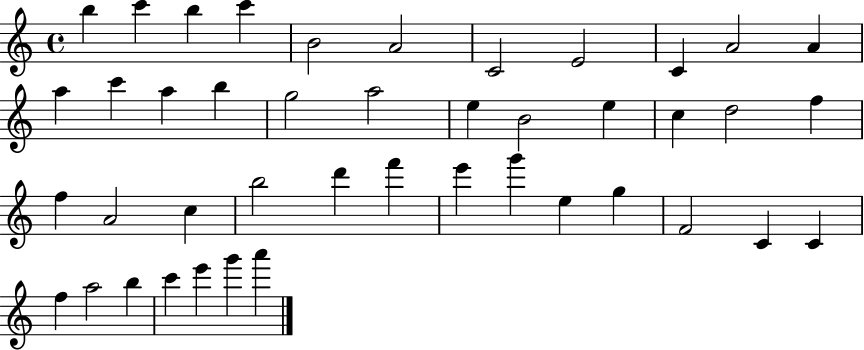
X:1
T:
M:C
L:1/8
K:C
b2 c'2 b2 c'2 | B4 A4 | C4 E4 | C2 A4 A2 |
a2 c'2 a2 b2 | g4 a4 | e2 B4 e2 | c2 d4 f2 |
f2 A4 c2 | b4 d'2 f'2 | e'2 g'2 e2 g2 | F4 C2 C2 |
f2 a4 b2 | c'2 e'2 g'2 a'2 |]